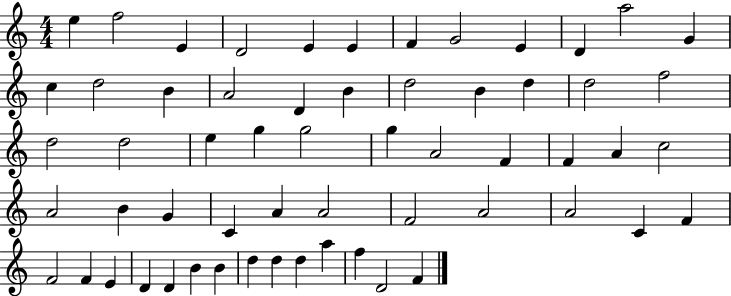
X:1
T:
M:4/4
L:1/8
K:C
e2 f4 E2 | D4 E2 E2 | F2 G4 E2 | D2 a4 G2 |
c2 d4 B2 | A4 D2 B2 | d4 B2 d2 | d4 f4 |
d4 d4 | e2 g2 g4 | g2 A4 F2 | F2 A2 c4 |
A4 B2 G2 | C2 A2 A4 | F4 A4 | A4 C2 F2 |
F4 F2 E2 | D2 D2 B2 B2 | d2 d2 d2 a2 | f2 D4 F2 |]